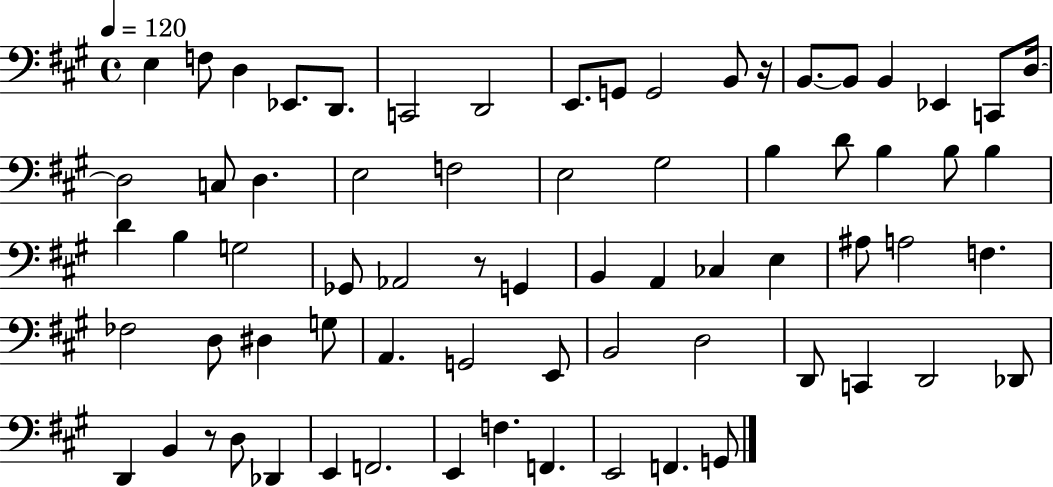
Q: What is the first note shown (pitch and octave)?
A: E3